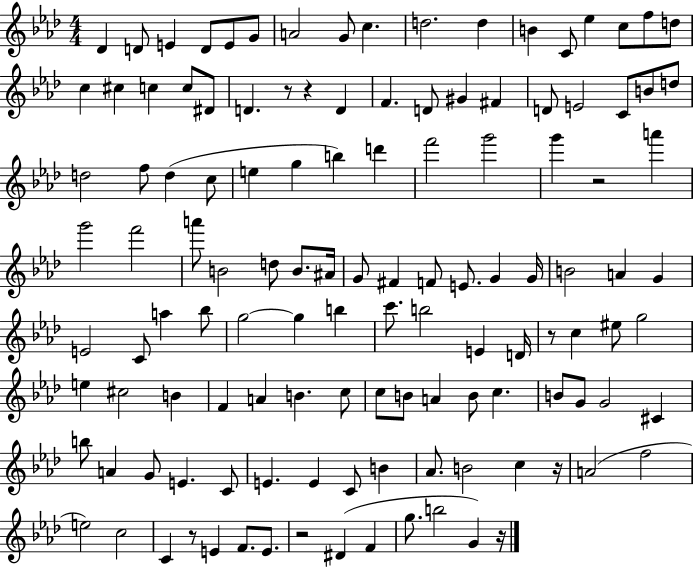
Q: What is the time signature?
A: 4/4